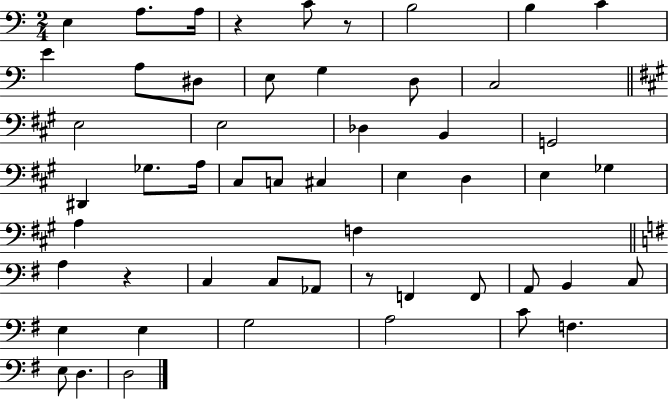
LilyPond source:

{
  \clef bass
  \numericTimeSignature
  \time 2/4
  \key c \major
  e4 a8. a16 | r4 c'8 r8 | b2 | b4 c'4 | \break e'4 a8 dis8 | e8 g4 d8 | c2 | \bar "||" \break \key a \major e2 | e2 | des4 b,4 | g,2 | \break dis,4 ges8. a16 | cis8 c8 cis4 | e4 d4 | e4 ges4 | \break a4 f4 | \bar "||" \break \key g \major a4 r4 | c4 c8 aes,8 | r8 f,4 f,8 | a,8 b,4 c8 | \break e4 e4 | g2 | a2 | c'8 f4. | \break e8 d4. | d2 | \bar "|."
}